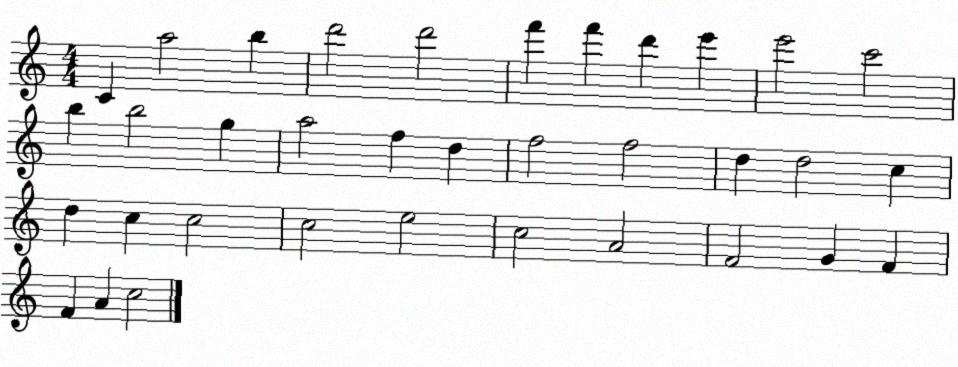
X:1
T:
M:4/4
L:1/8
K:C
C2 a4 b2 | d'4 d'4 | f'2 f'2 d'2 e'2 | e'4 c'4 |
b2 b4 g2 | a4 f2 d2 | f4 f4 | d2 d4 c2 |
d2 c2 c4 | c4 e4 | c4 A4 | F4 G2 F2 |
F2 A2 c4 |]